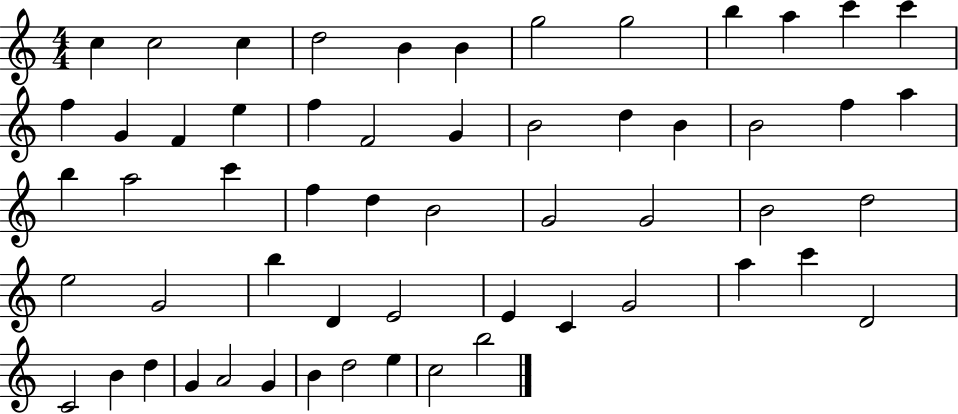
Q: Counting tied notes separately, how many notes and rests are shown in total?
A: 57